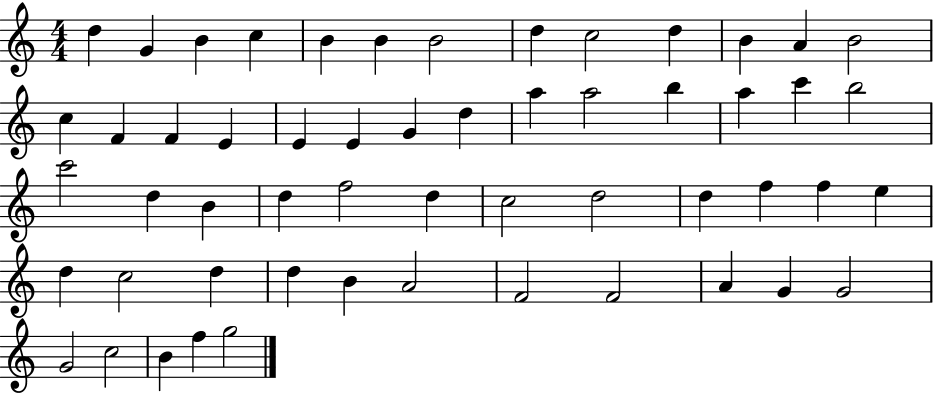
D5/q G4/q B4/q C5/q B4/q B4/q B4/h D5/q C5/h D5/q B4/q A4/q B4/h C5/q F4/q F4/q E4/q E4/q E4/q G4/q D5/q A5/q A5/h B5/q A5/q C6/q B5/h C6/h D5/q B4/q D5/q F5/h D5/q C5/h D5/h D5/q F5/q F5/q E5/q D5/q C5/h D5/q D5/q B4/q A4/h F4/h F4/h A4/q G4/q G4/h G4/h C5/h B4/q F5/q G5/h